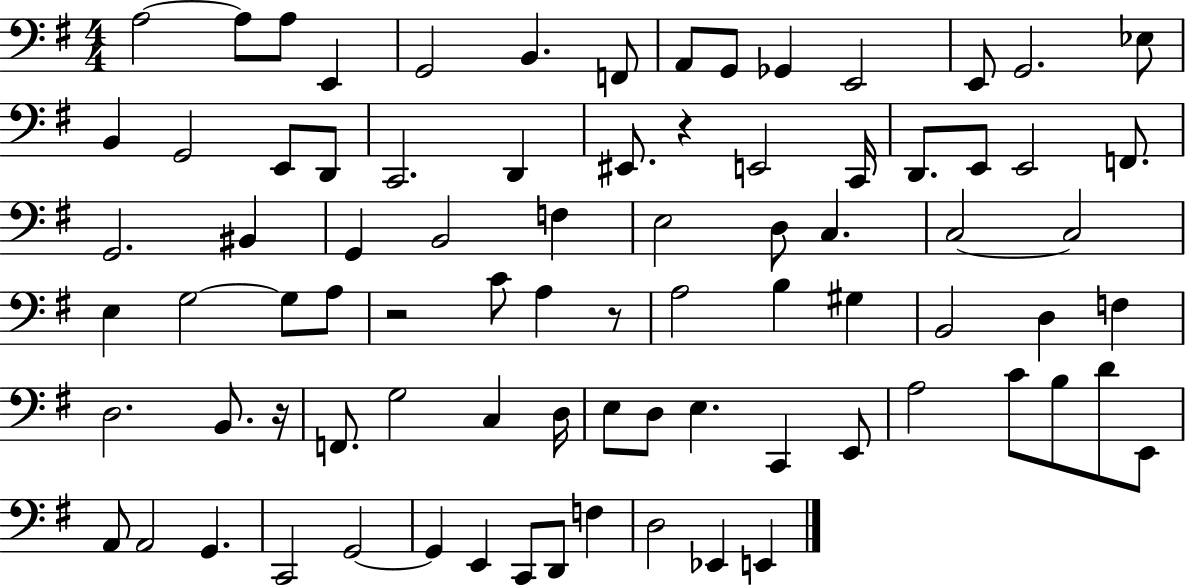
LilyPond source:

{
  \clef bass
  \numericTimeSignature
  \time 4/4
  \key g \major
  a2~ a8 a8 e,4 | g,2 b,4. f,8 | a,8 g,8 ges,4 e,2 | e,8 g,2. ees8 | \break b,4 g,2 e,8 d,8 | c,2. d,4 | eis,8. r4 e,2 c,16 | d,8. e,8 e,2 f,8. | \break g,2. bis,4 | g,4 b,2 f4 | e2 d8 c4. | c2~ c2 | \break e4 g2~ g8 a8 | r2 c'8 a4 r8 | a2 b4 gis4 | b,2 d4 f4 | \break d2. b,8. r16 | f,8. g2 c4 d16 | e8 d8 e4. c,4 e,8 | a2 c'8 b8 d'8 e,8 | \break a,8 a,2 g,4. | c,2 g,2~ | g,4 e,4 c,8 d,8 f4 | d2 ees,4 e,4 | \break \bar "|."
}